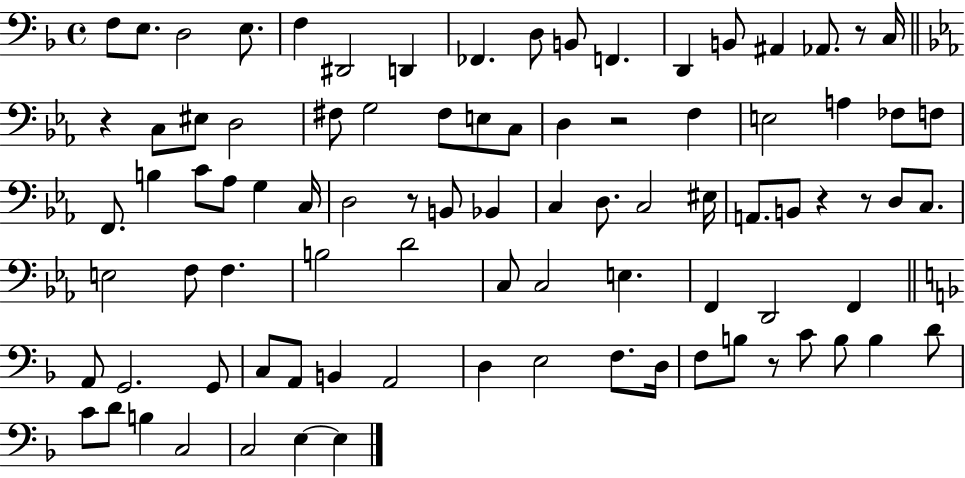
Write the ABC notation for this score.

X:1
T:
M:C
L:1/8
K:F clef=bass
F, E,3/2 D,4 E,3/2 | F,2 ^D,,4 =D,,2 | _F,,3 D, =B,, =F,,3 | D,,2 =B,, ^A,,2 _A,,3/2 z C,/2 ||
K:Eb clef=bass
z2 C, ^E, D,4 | ^F, G,4 ^F, =E, C, | D,2 z4 F,2 | =E,4 =A,2 _F, =F, |
F,,3/2 =B,2 C A, G,2 C,/2 | D,4 z =B,, _B,,2 | C,2 D,3/2 C,4 ^E,/2 | =A,,3/2 =B,, z2 z D, C,3/2 |
=E,4 F, F,3 | =B,4 D4 | C, C,4 =E,3 | F,,2 D,,4 F,,2 ||
K:F clef=bass
A,, G,,6 G,, | C, A,, =B,,2 A,,4 | D,2 E,4 F,3/2 D,/2 | F, =B, z C =B, =B,2 D |
C D =B,2 C,4 | C,4 E,2- E,2 |]